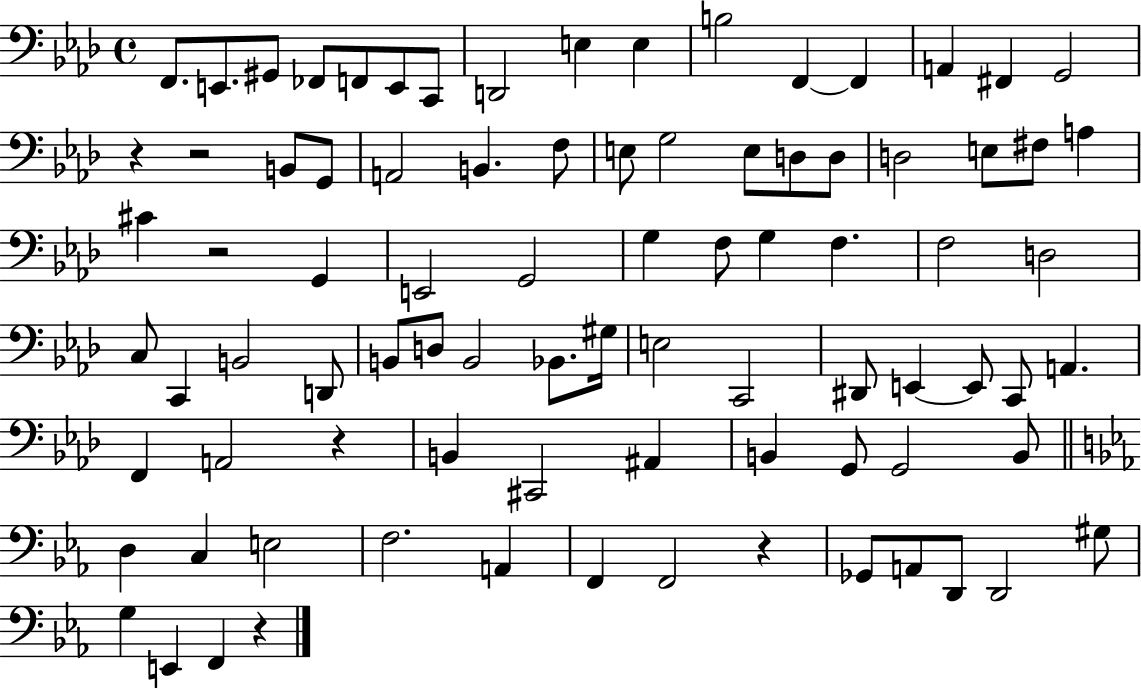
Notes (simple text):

F2/e. E2/e. G#2/e Fb2/e F2/e E2/e C2/e D2/h E3/q E3/q B3/h F2/q F2/q A2/q F#2/q G2/h R/q R/h B2/e G2/e A2/h B2/q. F3/e E3/e G3/h E3/e D3/e D3/e D3/h E3/e F#3/e A3/q C#4/q R/h G2/q E2/h G2/h G3/q F3/e G3/q F3/q. F3/h D3/h C3/e C2/q B2/h D2/e B2/e D3/e B2/h Bb2/e. G#3/s E3/h C2/h D#2/e E2/q E2/e C2/e A2/q. F2/q A2/h R/q B2/q C#2/h A#2/q B2/q G2/e G2/h B2/e D3/q C3/q E3/h F3/h. A2/q F2/q F2/h R/q Gb2/e A2/e D2/e D2/h G#3/e G3/q E2/q F2/q R/q